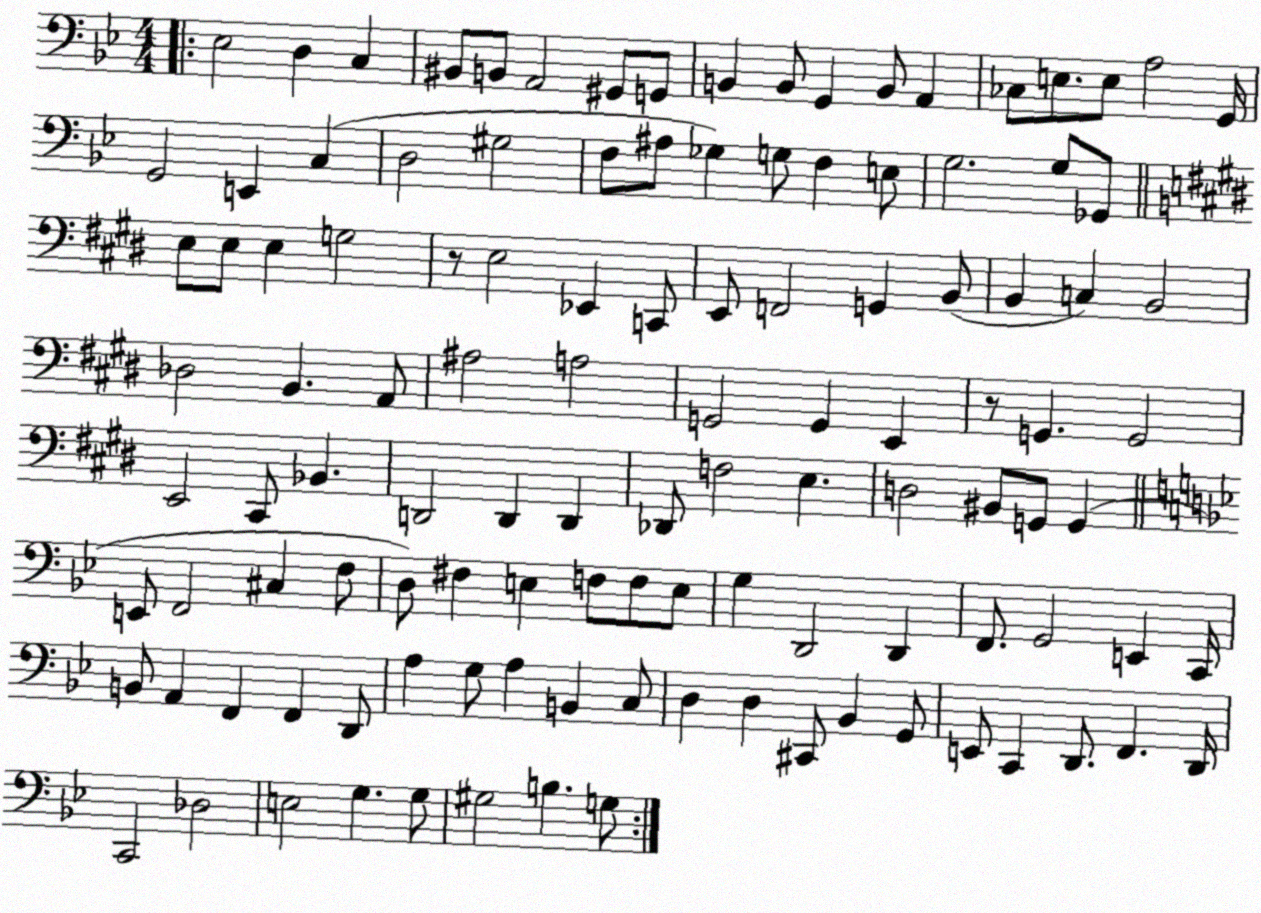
X:1
T:
M:4/4
L:1/8
K:Bb clef=bass
|: E,4 D,2 C,2 | ^B,, =B,, A,,4 ^G,, =G,, | =B,,2 =B,, G,,2 =B,, A,,2 | _C, =E,3/2 =E, A,4 G,,/2 |
G,,4 =E,,2 (C,2 | D,4 ^G,4 | F, ^A, _G,2) =G, F,2 =E, | G,6 G, _G,, ||
K:E clef=bass
E, E, E,2 =G,4 | z E,4 _E,,2 =C,, | E,, =F,,4 =G,,2 (B,, | B,,2 =C,2) B,,4 |
_D,4 B,,3 A,, | ^A,4 =A,4 | =G,,4 =G,,2 E,,2 | z =G,,3 =G,,4 |
E,,4 C,, _B,,3 | =D,,4 =D,,2 =D,,2 | _D,, =F,4 E,3 | =D,4 ^B,, =G,, (=G,,2 ||
K:Gm clef=bass
=E,, F,,4 ^C,2 F, | D,) ^F,2 =E,2 =F, =F, =E, | G,2 D,,4 D,,2 | F,,3/2 G,,4 =E,,2 C,,/2 |
=B,, A,,2 F,,2 F,,2 D,, | A,2 G, A,2 =B,,2 C, | D,2 D,2 ^C,, B,,2 G,, | =E,, C,,2 D,,3/2 F,,3 D,,/2 |
C,,4 _D,4 | =E,4 G,3 G, | ^G,4 =B,3 =G, :|